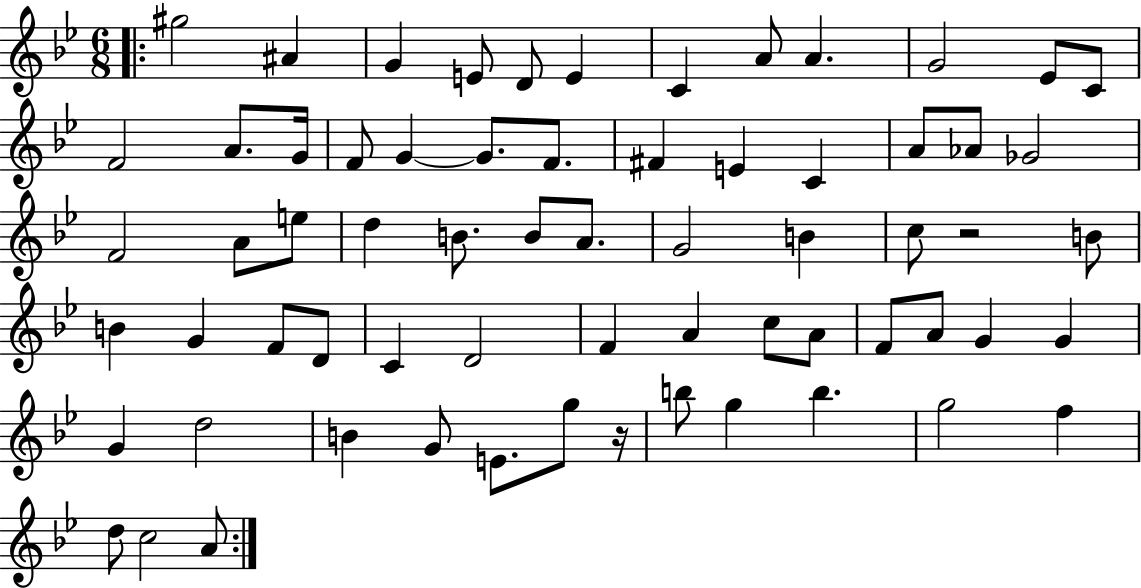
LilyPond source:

{
  \clef treble
  \numericTimeSignature
  \time 6/8
  \key bes \major
  \repeat volta 2 { \bar ".|:" gis''2 ais'4 | g'4 e'8 d'8 e'4 | c'4 a'8 a'4. | g'2 ees'8 c'8 | \break f'2 a'8. g'16 | f'8 g'4~ g'8. f'8. | fis'4 e'4 c'4 | a'8 aes'8 ges'2 | \break f'2 a'8 e''8 | d''4 b'8. b'8 a'8. | g'2 b'4 | c''8 r2 b'8 | \break b'4 g'4 f'8 d'8 | c'4 d'2 | f'4 a'4 c''8 a'8 | f'8 a'8 g'4 g'4 | \break g'4 d''2 | b'4 g'8 e'8. g''8 r16 | b''8 g''4 b''4. | g''2 f''4 | \break d''8 c''2 a'8 | }
}